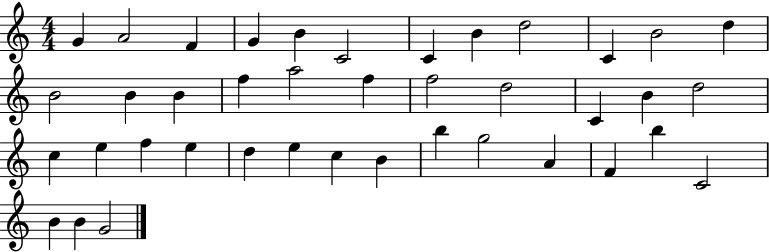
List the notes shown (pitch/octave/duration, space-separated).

G4/q A4/h F4/q G4/q B4/q C4/h C4/q B4/q D5/h C4/q B4/h D5/q B4/h B4/q B4/q F5/q A5/h F5/q F5/h D5/h C4/q B4/q D5/h C5/q E5/q F5/q E5/q D5/q E5/q C5/q B4/q B5/q G5/h A4/q F4/q B5/q C4/h B4/q B4/q G4/h